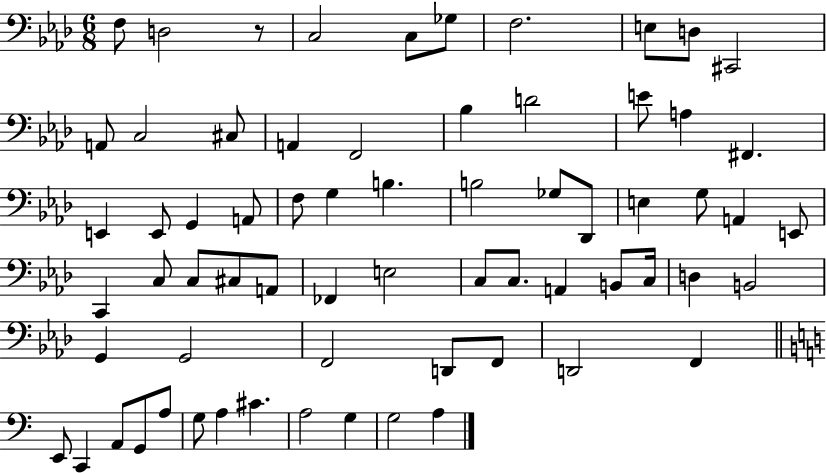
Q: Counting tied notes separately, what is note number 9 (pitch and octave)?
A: C#2